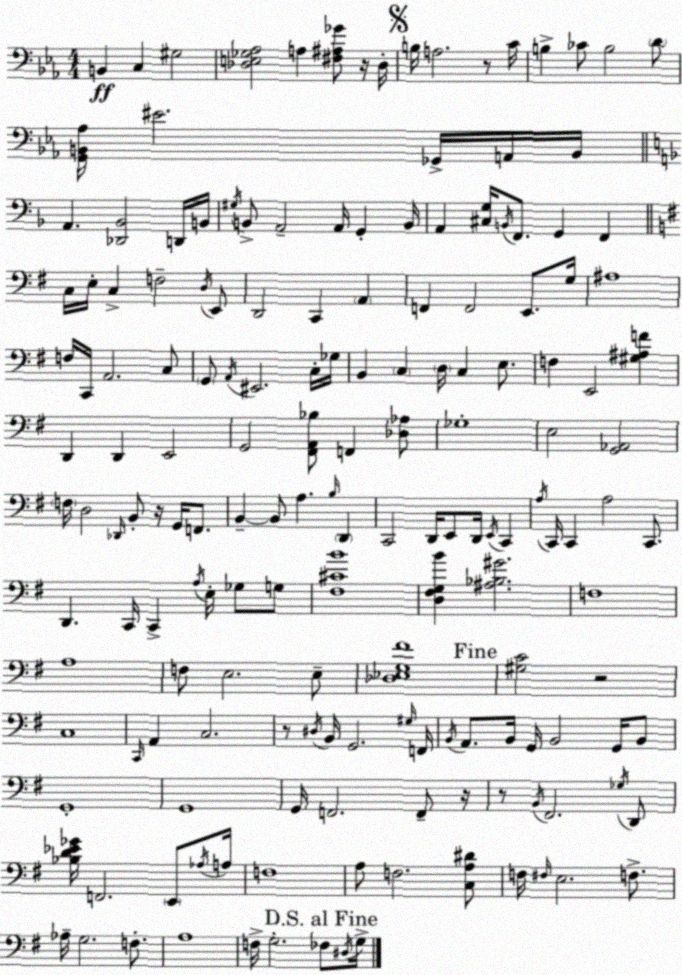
X:1
T:
M:4/4
L:1/8
K:Cm clef=bass
!ff!=B,,2 C,2 ^G,4 | [_D,=E,_G,A,]4 =A,2 [^F,^A,_G] z/2 ._D,/2 !segno!| =B,/2 =A,6 z C/2 | !accent!=B,2 _C =B,4 D |
[G,,=B,,A,]/2 ^E6 !accent!_G,,/2 =A,,/2 =B,,/2 ||
K:Dm clef=bass
A,,3 [_D,,B,,]4 =D,,/2 =B,,/2 | {/^G,/2} !accent!=B,, !tenuto!A,,4 A,,/2 .=G,,2 =B,,/2 | A,,2 [^C,G,]/2 {/=B,,/2} F,,3/2 G,,2 F,,2 ||
K:G clef=bass
C,/2 .E,/2 !accent!C,2 !tenuto!=F,4 {/D,/2} E,, | D,,4 C,,2 A,,2 | =F,,2 =F,,4 E,,3/2 G,/2 | ^A,8 |
=F,/2 C,,/2 A,,6 C, | G,, {/A,,/2} ^E,,6 .C,/2 _G,/2 | B,,2 C,2 D,/2 C,2 E,3/2 | =F,2 E,,4 [^G,^A,=F]2 |
D,,2 D,,2 E,,4 | G,,4 [F,,A,,_B,] =F,,2 [_D,_A,] | ._G,8 | E,4 [G,,_A,,]4 |
=F,/2 D,4 {_D,,/2} .B,, z/2 G,,/2 =F,,3/2 | !tenuto!B,,2- B,, A,3 {B,/2} D,,2 | C,,4 D,,/2 E,, D,,/2 {/E,,/2} C,,2 | {/A,/2} C,,/2 C,,2 A,4 C,,3/2 |
D,,3 C,,/2 !accent!C,,2 {/A,/2} .E,/2 _G, =G, | [F,^CB]8 | [D,F,G,B]2 [^A,_B,^G]6 | =F,8 |
A,8 | =F, E,6 !tenuto!E, | [_D,_E,G,F]8 "^Fine"| [^G,C]4 z4 |
C,8 | {C,,/2} A,,2 C,6 | z {/^D,/2} B,,/2 G,,6 {^G,/2} =F,,/2 | {/B,,/2} A,,3/2 B,,/2 G,,/2 B,,4 G,,/2 B,, |
.G,,8 | G,,8 | G,,/2 =F,,6 !tenuto!=F,, z/2 | z {/B,,/2} F,,6 {/_G,/2} D,, |
[_B,D_E_G]/2 =F,,6 =E,, {/_A,/2} =A,/2 | =F,8 | A, =F,6 [C,A,^D] | =F,/2 {^F,/2} E,6 !accent!=F,3/2 |
!tenuto!_A,/2 G,6 .=F,3/2 | A,8 | !accent!=F,/2 .G,6 _F, {/^D,/2} !accent!G,/2 "^D.S. al Fine"|]